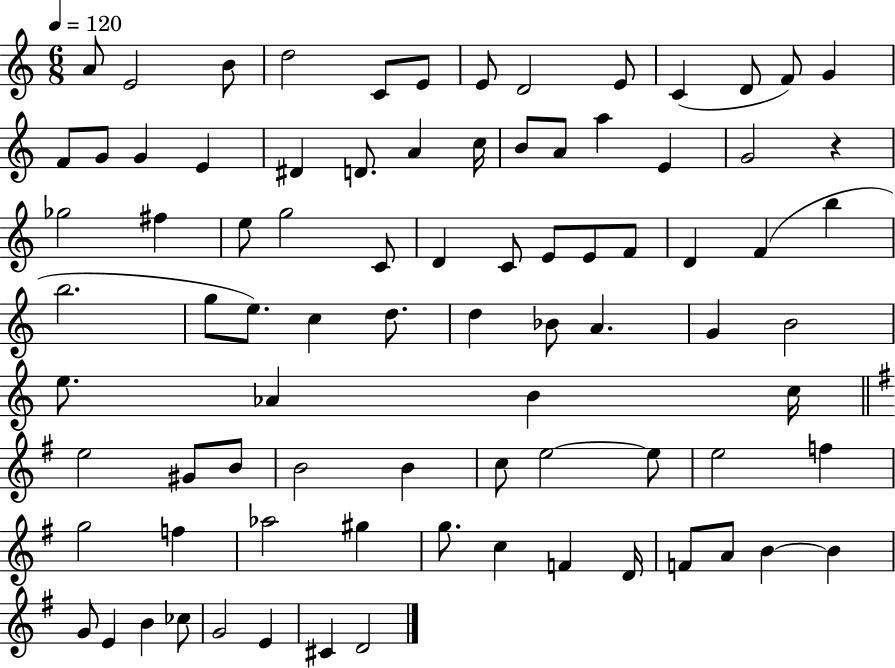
{
  \clef treble
  \numericTimeSignature
  \time 6/8
  \key c \major
  \tempo 4 = 120
  a'8 e'2 b'8 | d''2 c'8 e'8 | e'8 d'2 e'8 | c'4( d'8 f'8) g'4 | \break f'8 g'8 g'4 e'4 | dis'4 d'8. a'4 c''16 | b'8 a'8 a''4 e'4 | g'2 r4 | \break ges''2 fis''4 | e''8 g''2 c'8 | d'4 c'8 e'8 e'8 f'8 | d'4 f'4( b''4 | \break b''2. | g''8 e''8.) c''4 d''8. | d''4 bes'8 a'4. | g'4 b'2 | \break e''8. aes'4 b'4 c''16 | \bar "||" \break \key e \minor e''2 gis'8 b'8 | b'2 b'4 | c''8 e''2~ e''8 | e''2 f''4 | \break g''2 f''4 | aes''2 gis''4 | g''8. c''4 f'4 d'16 | f'8 a'8 b'4~ b'4 | \break g'8 e'4 b'4 ces''8 | g'2 e'4 | cis'4 d'2 | \bar "|."
}